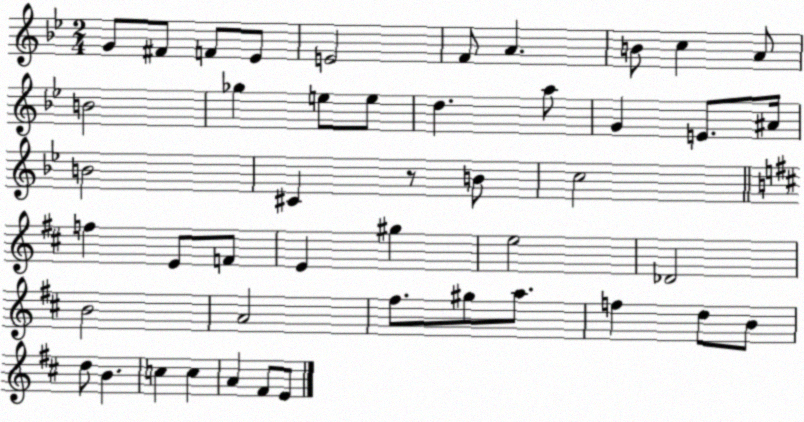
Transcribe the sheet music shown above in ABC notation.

X:1
T:
M:2/4
L:1/8
K:Bb
G ^F =F E | =E4 | F A3 | =B c2 A |
=B4 | _g2 =e =e | d3 a | G2 =E3/2 ^A/2 |
=B4 | ^C2 z =B | c4 ||
K:Bm
=f2 E =F | E2 ^g2 | e4 | _D4 |
B4 | A4 | f3/2 ^g a3/2 | =f2 d B |
d B3 | =c2 =c2 | A2 F E |]